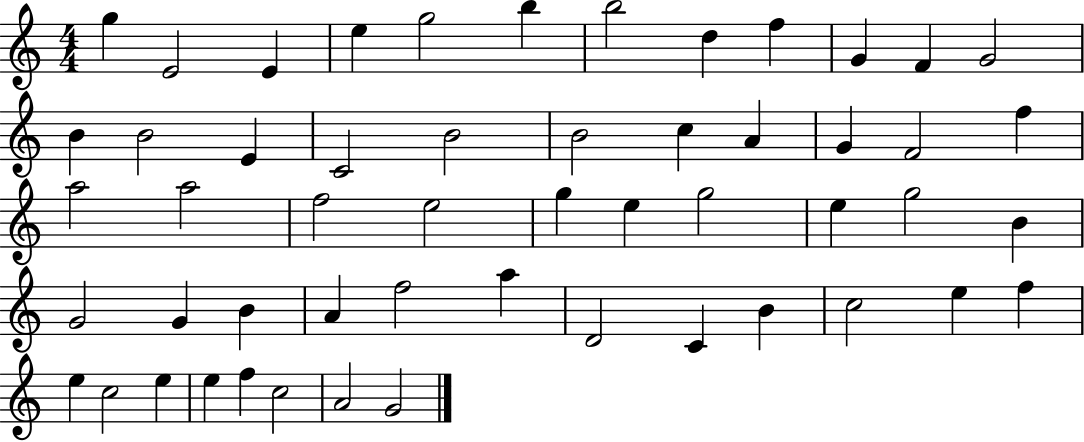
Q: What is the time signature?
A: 4/4